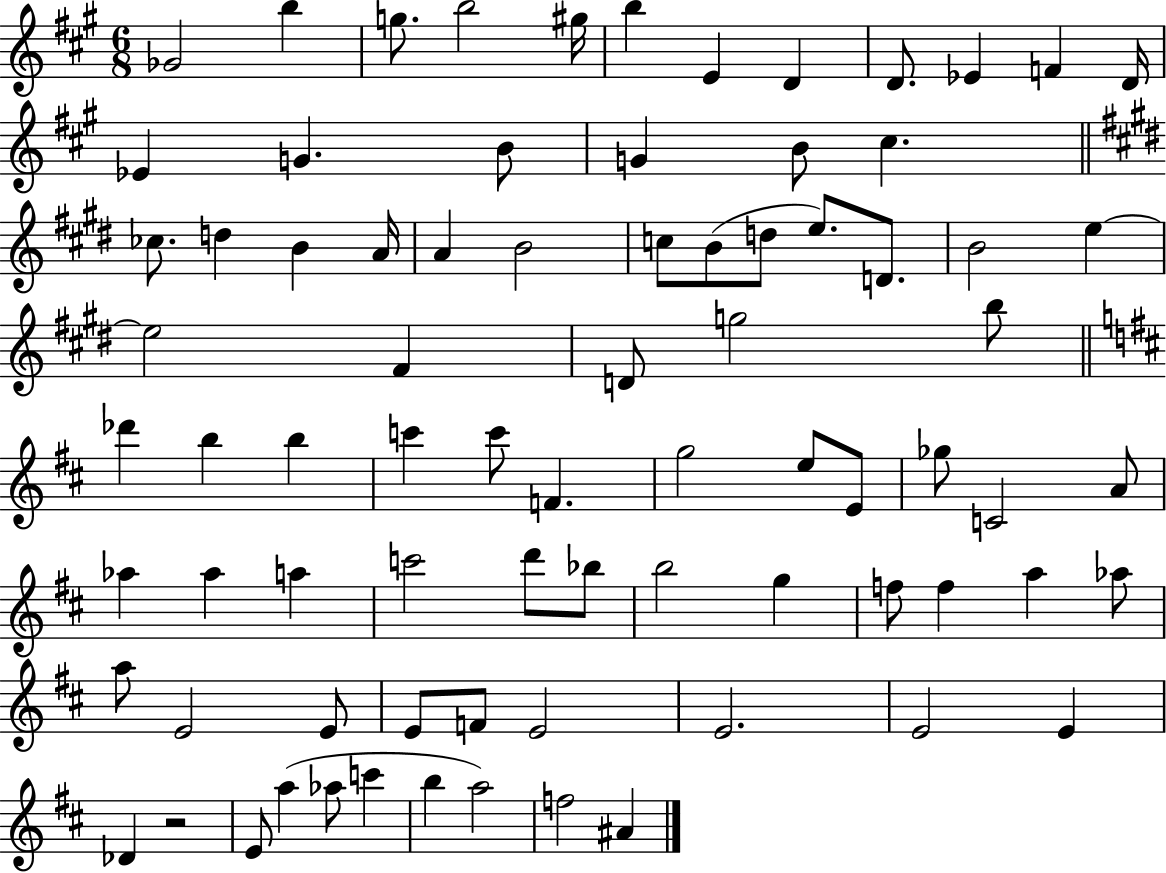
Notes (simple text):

Gb4/h B5/q G5/e. B5/h G#5/s B5/q E4/q D4/q D4/e. Eb4/q F4/q D4/s Eb4/q G4/q. B4/e G4/q B4/e C#5/q. Cb5/e. D5/q B4/q A4/s A4/q B4/h C5/e B4/e D5/e E5/e. D4/e. B4/h E5/q E5/h F#4/q D4/e G5/h B5/e Db6/q B5/q B5/q C6/q C6/e F4/q. G5/h E5/e E4/e Gb5/e C4/h A4/e Ab5/q Ab5/q A5/q C6/h D6/e Bb5/e B5/h G5/q F5/e F5/q A5/q Ab5/e A5/e E4/h E4/e E4/e F4/e E4/h E4/h. E4/h E4/q Db4/q R/h E4/e A5/q Ab5/e C6/q B5/q A5/h F5/h A#4/q